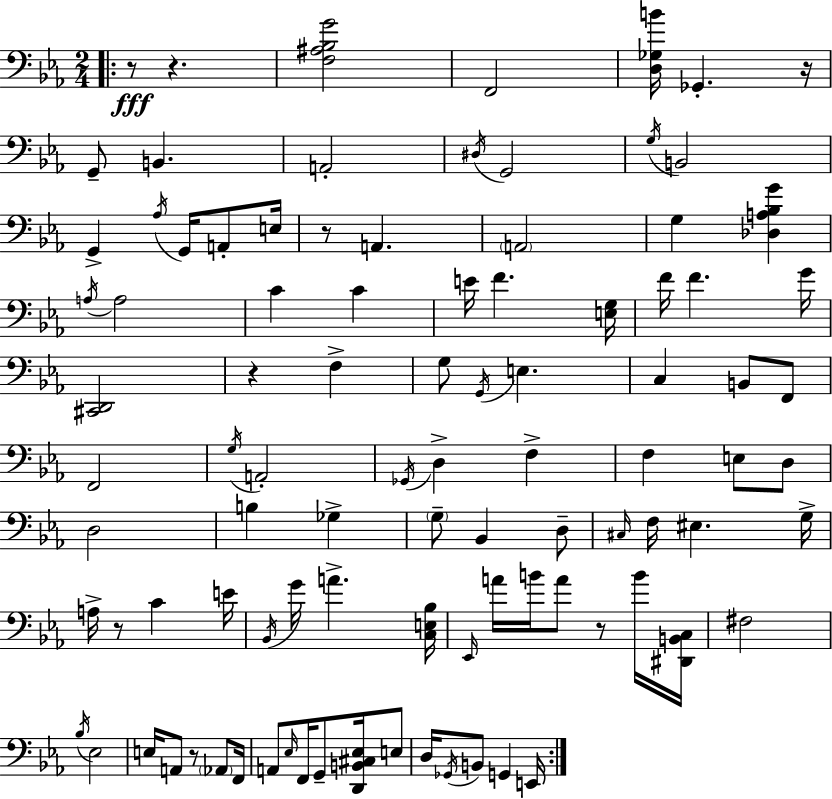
{
  \clef bass
  \numericTimeSignature
  \time 2/4
  \key c \minor
  \repeat volta 2 { \bar ".|:" r8\fff r4. | <f ais bes g'>2 | f,2 | <d ges b'>16 ges,4.-. r16 | \break g,8-- b,4. | a,2-. | \acciaccatura { dis16 } g,2 | \acciaccatura { g16 } b,2 | \break g,4-> \acciaccatura { aes16 } g,16 a,8-. e16 | r8 a,4. | \parenthesize a,2 | g4 <des a bes g'>4 | \break \acciaccatura { a16 } a2 | c'4 c'4 | e'16 f'4. <e g>16 | f'16 f'4. g'16 | \break <cis, d,>2 | r4 f4-> | g8 \acciaccatura { g,16 } e4. | c4 b,8 f,8 | \break f,2 | \acciaccatura { g16 } a,2-. | \acciaccatura { ges,16 } d4-> f4-> | f4 e8 d8 | \break d2 | b4 ges4-> | \parenthesize g8-- bes,4 d8-- | \grace { cis16 } f16 eis4. g16-> | \break a16-> r8 c'4 e'16 | \acciaccatura { bes,16 } g'16 a'4.-> <c e bes>16 | \grace { ees,16 } a'16 b'16 a'8 r8 b'16 <dis, b, c>16 | fis2 | \break \acciaccatura { bes16 } ees2 | e16 a,8 r8 \parenthesize aes,8 f,16 | a,8 \grace { ees16 } f,16 g,8-- <d, b, cis ees>16 e8 | d16 \acciaccatura { ges,16 } b,8 g,4 e,16 | \break }
}